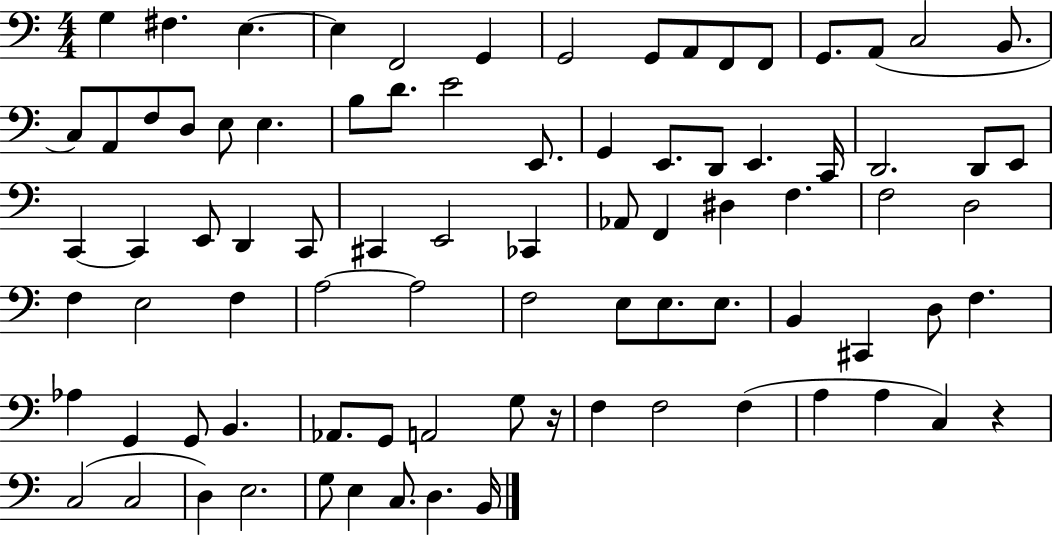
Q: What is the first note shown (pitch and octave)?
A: G3